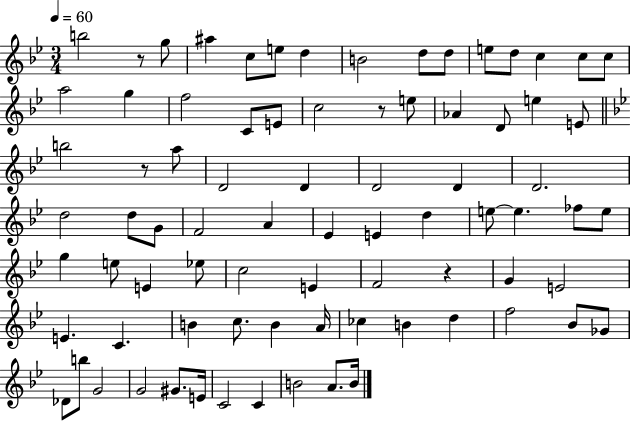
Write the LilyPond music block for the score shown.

{
  \clef treble
  \numericTimeSignature
  \time 3/4
  \key bes \major
  \tempo 4 = 60
  b''2 r8 g''8 | ais''4 c''8 e''8 d''4 | b'2 d''8 d''8 | e''8 d''8 c''4 c''8 c''8 | \break a''2 g''4 | f''2 c'8 e'8 | c''2 r8 e''8 | aes'4 d'8 e''4 e'8 | \break \bar "||" \break \key bes \major b''2 r8 a''8 | d'2 d'4 | d'2 d'4 | d'2. | \break d''2 d''8 g'8 | f'2 a'4 | ees'4 e'4 d''4 | e''8~ e''4. fes''8 e''8 | \break g''4 e''8 e'4 ees''8 | c''2 e'4 | f'2 r4 | g'4 e'2 | \break e'4. c'4. | b'4 c''8. b'4 a'16 | ces''4 b'4 d''4 | f''2 bes'8 ges'8 | \break des'8 b''8 g'2 | g'2 gis'8. e'16 | c'2 c'4 | b'2 a'8. b'16 | \break \bar "|."
}